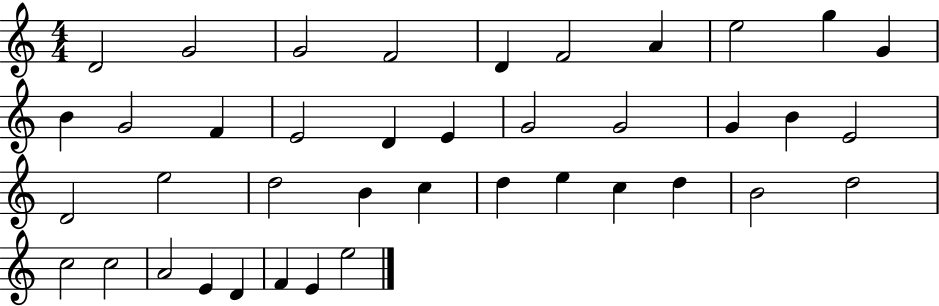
D4/h G4/h G4/h F4/h D4/q F4/h A4/q E5/h G5/q G4/q B4/q G4/h F4/q E4/h D4/q E4/q G4/h G4/h G4/q B4/q E4/h D4/h E5/h D5/h B4/q C5/q D5/q E5/q C5/q D5/q B4/h D5/h C5/h C5/h A4/h E4/q D4/q F4/q E4/q E5/h